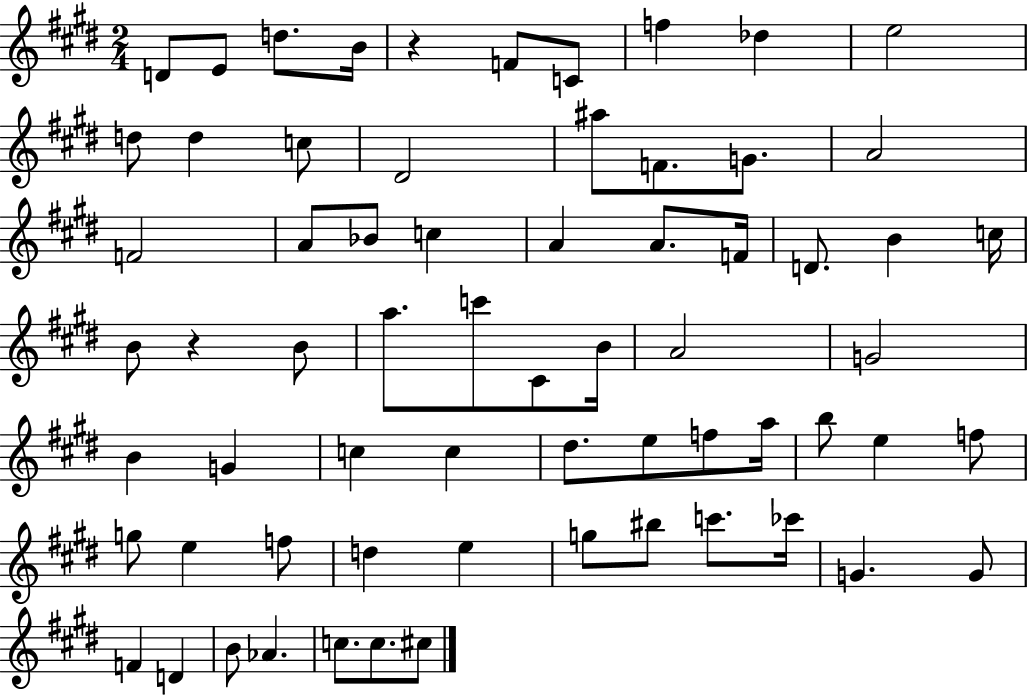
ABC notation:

X:1
T:
M:2/4
L:1/8
K:E
=D E =d3/2 B/2 | z2 =F =C | =f2 _d2 | e4 |
=d =d2 =c | D4 | ^a =F3/2 =G3/2 | A4 |
=F4 | A _B =c2 | A2 A3/2 =F/2 | =D3/2 B2 =c/2 |
B z2 B | a3/2 =c' ^C B/2 | A4 | =G4 |
B2 =G2 | =c2 =c2 | d3/2 e =f a/2 | b e2 =f |
=g e2 =f | =d2 e2 | =g ^b =c'3/2 _c'/2 | =G3 =G |
=F2 =D2 | B _A3 | =c3/2 =c3/2 ^c |]